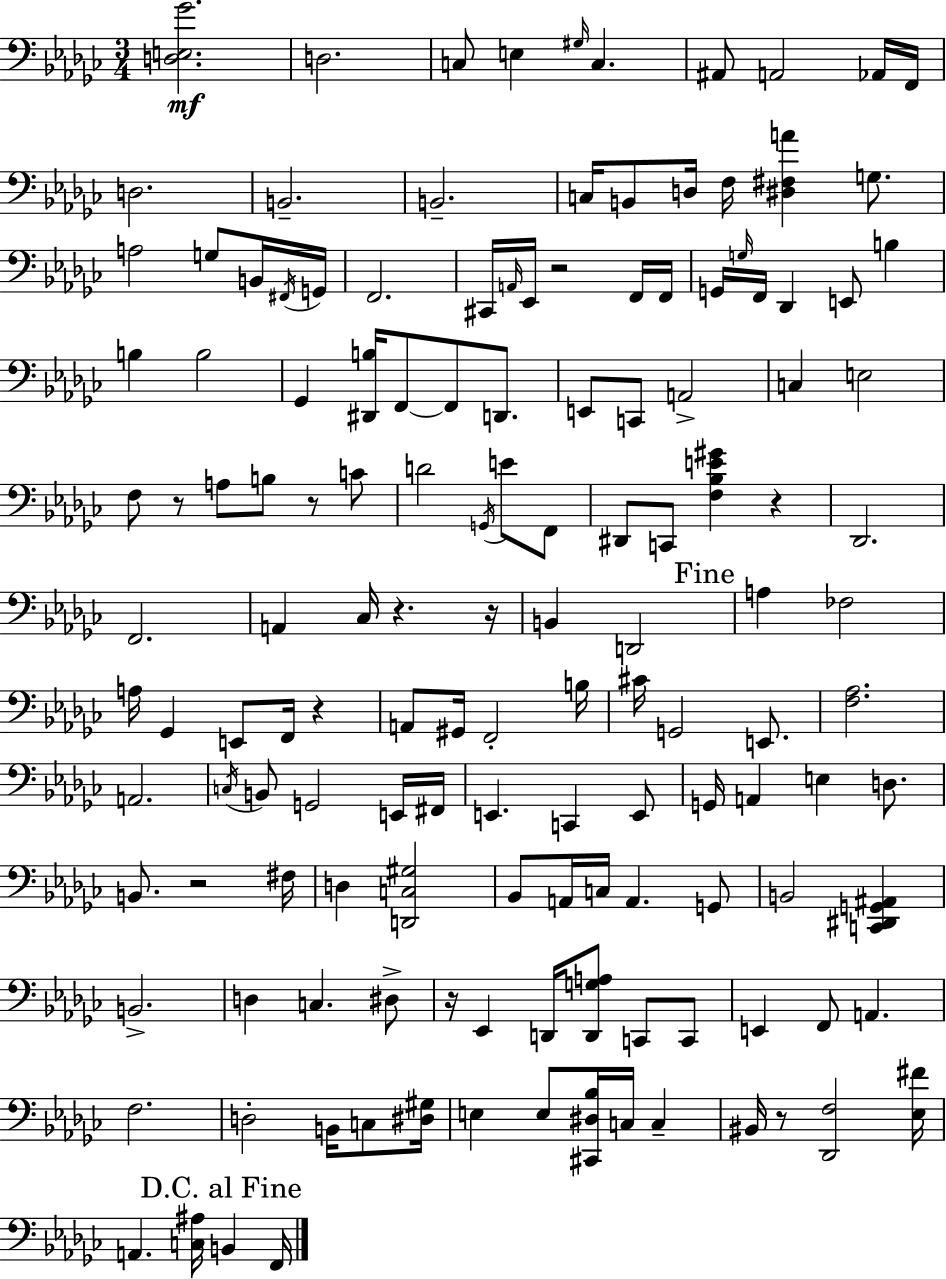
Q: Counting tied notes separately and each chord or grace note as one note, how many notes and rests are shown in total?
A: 142